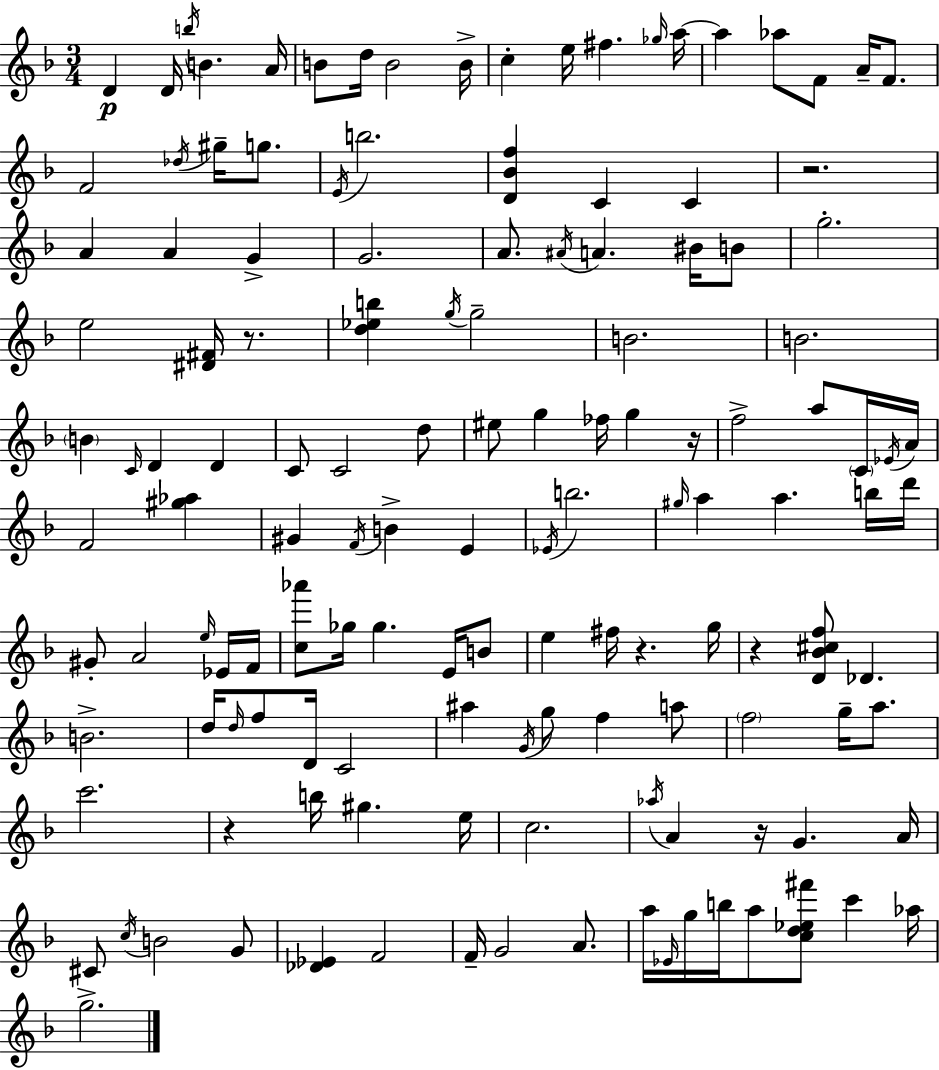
{
  \clef treble
  \numericTimeSignature
  \time 3/4
  \key d \minor
  d'4\p d'16 \acciaccatura { b''16 } b'4. a'16 | b'8 d''16 b'2 b'16-> | c''4-. e''16 fis''4. \grace { ges''16 } a''16~ | a''4 aes''8 f'8 a'16-- f'8. | \break f'2 \acciaccatura { des''16 } gis''16-- g''8. | \acciaccatura { e'16 } b''2. | <d' bes' f''>4 c'4 c'4 | r2. | \break a'4 a'4 g'4-> | g'2. | a'8. \acciaccatura { ais'16 } a'4. bis'16 b'8 | g''2.-. | \break e''2 <dis' fis'>16 r8. | <d'' ees'' b''>4 \acciaccatura { g''16 } g''2-- | b'2. | b'2. | \break \parenthesize b'4 \grace { c'16 } d'4 d'4 | c'8 c'2 d''8 | eis''8 g''4 fes''16 g''4 r16 | f''2-> a''8 \parenthesize c'16 \acciaccatura { ees'16 } a'16 | \break f'2 <gis'' aes''>4 | gis'4 \acciaccatura { f'16 } b'4-> e'4 | \acciaccatura { ees'16 } b''2. | \grace { gis''16 } a''4 a''4. b''16 d'''16 | \break gis'8-. a'2 \grace { e''16 } ees'16 f'16 | <c'' aes'''>8 ges''16 ges''4. e'16 b'8 | e''4 fis''16 r4. g''16 | r4 <d' bes' cis'' f''>8 des'4. | \break b'2.-> | d''16 \grace { d''16 } f''8 d'16 c'2 | ais''4 \acciaccatura { g'16 } g''8 f''4 a''8 | \parenthesize f''2 g''16-- a''8. | \break c'''2. | r4 b''16 gis''4. e''16 | c''2. | \acciaccatura { aes''16 } a'4 r16 g'4. a'16 | \break cis'8 \acciaccatura { c''16 } b'2 g'8 | <des' ees'>4 f'2 | f'16-- g'2 a'8. | a''16 \grace { ees'16 } g''16 b''16 a''8 <c'' d'' ees'' fis'''>8 c'''4 aes''16 | \break g''2.-> | \bar "|."
}